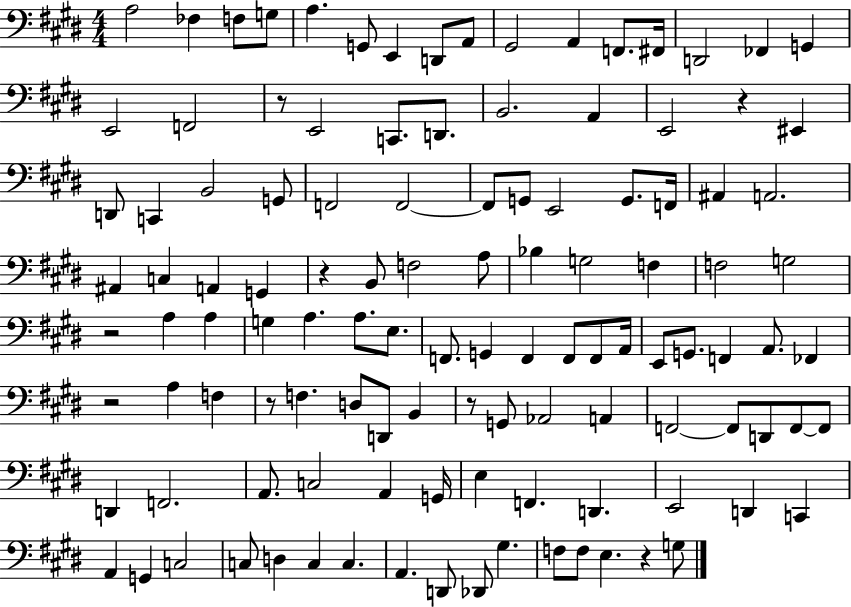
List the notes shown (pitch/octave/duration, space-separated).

A3/h Fb3/q F3/e G3/e A3/q. G2/e E2/q D2/e A2/e G#2/h A2/q F2/e. F#2/s D2/h Fb2/q G2/q E2/h F2/h R/e E2/h C2/e. D2/e. B2/h. A2/q E2/h R/q E#2/q D2/e C2/q B2/h G2/e F2/h F2/h F2/e G2/e E2/h G2/e. F2/s A#2/q A2/h. A#2/q C3/q A2/q G2/q R/q B2/e F3/h A3/e Bb3/q G3/h F3/q F3/h G3/h R/h A3/q A3/q G3/q A3/q. A3/e. E3/e. F2/e. G2/q F2/q F2/e F2/e A2/s E2/e G2/e. F2/q A2/e. Fb2/q R/h A3/q F3/q R/e F3/q. D3/e D2/e B2/q R/e G2/e Ab2/h A2/q F2/h F2/e D2/e F2/e F2/e D2/q F2/h. A2/e. C3/h A2/q G2/s E3/q F2/q. D2/q. E2/h D2/q C2/q A2/q G2/q C3/h C3/e D3/q C3/q C3/q. A2/q. D2/e Db2/e G#3/q. F3/e F3/e E3/q. R/q G3/e